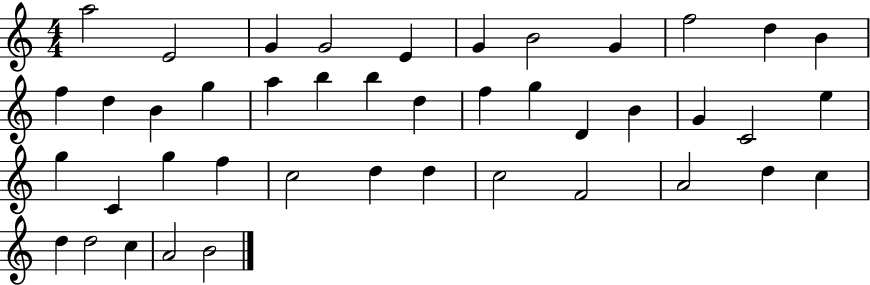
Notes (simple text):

A5/h E4/h G4/q G4/h E4/q G4/q B4/h G4/q F5/h D5/q B4/q F5/q D5/q B4/q G5/q A5/q B5/q B5/q D5/q F5/q G5/q D4/q B4/q G4/q C4/h E5/q G5/q C4/q G5/q F5/q C5/h D5/q D5/q C5/h F4/h A4/h D5/q C5/q D5/q D5/h C5/q A4/h B4/h